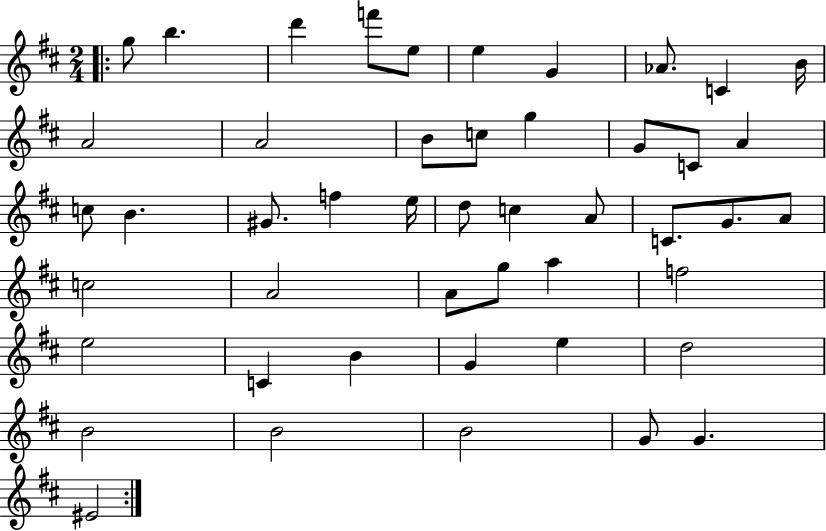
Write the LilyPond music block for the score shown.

{
  \clef treble
  \numericTimeSignature
  \time 2/4
  \key d \major
  \repeat volta 2 { \bar ".|:" g''8 b''4. | d'''4 f'''8 e''8 | e''4 g'4 | aes'8. c'4 b'16 | \break a'2 | a'2 | b'8 c''8 g''4 | g'8 c'8 a'4 | \break c''8 b'4. | gis'8. f''4 e''16 | d''8 c''4 a'8 | c'8. g'8. a'8 | \break c''2 | a'2 | a'8 g''8 a''4 | f''2 | \break e''2 | c'4 b'4 | g'4 e''4 | d''2 | \break b'2 | b'2 | b'2 | g'8 g'4. | \break eis'2 | }
}